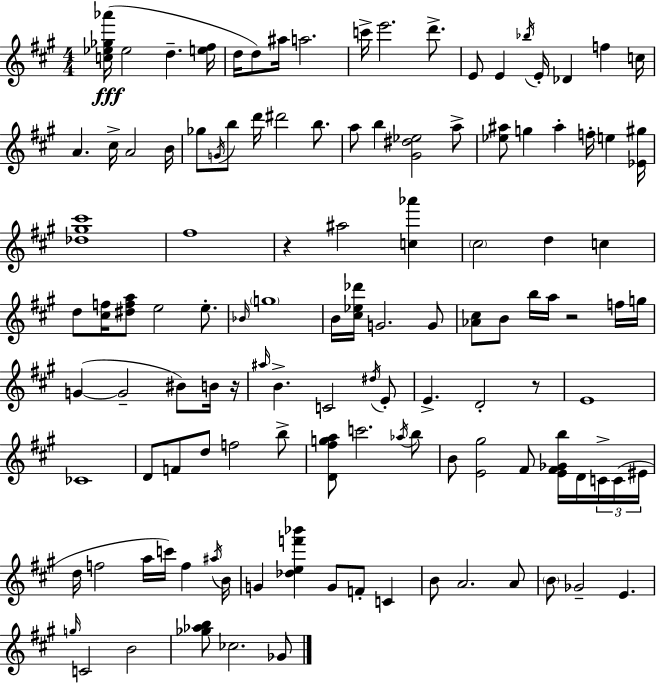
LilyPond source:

{
  \clef treble
  \numericTimeSignature
  \time 4/4
  \key a \major
  <c'' ees'' ges'' aes'''>16(\fff ees''2 d''4.-- <e'' fis''>16 | d''16 d''8) ais''16 a''2. | c'''16-> e'''2. d'''8.-> | e'8 e'4 \acciaccatura { bes''16 } e'16-. des'4 f''4 c''16 | \break a'4. cis''16-> a'2 b'16 | ges''8 \acciaccatura { g'16 } b''8 d'''16 dis'''2 b''8. | a''8 b''4 <gis' dis'' ees''>2 a''8-> | <ees'' ais''>8 g''4 ais''4-. f''16-. e''4 <ees' gis''>16 | \break <des'' gis'' cis'''>1 | fis''1 | r4 ais''2 <c'' aes'''>4 | \parenthesize cis''2 d''4 c''4 | \break d''8 <cis'' f''>16 <dis'' f'' a''>8 e''2 e''8.-. | \grace { bes'16 } \parenthesize g''1 | b'16 <cis'' ees'' des'''>16 g'2. g'8 | <aes' cis''>8 b'8 b''16 a''16 r2 f''16 g''16 | \break g'4~( g'2-- bis'8) b'16 r16 | \grace { ais''16 } b'4.-> c'2 \acciaccatura { dis''16 } e'8-. | e'4.-> d'2-. r8 | e'1 | \break ces'1 | d'8 f'8 d''8 f''2 b''8-> | <d' fis'' g'' a''>8 c'''2. \acciaccatura { aes''16 } b''8 | b'8 <e' gis''>2 fis'8 <e' fis' ges' b''>16 d'16 \tuplet 3/2 { c'16-> c'16( eis'16 } | \break d''16 f''2 a''16 c'''16) f''4 \acciaccatura { ais''16 } b'16 | g'4 <des'' e'' f''' bes'''>4 g'8 f'8-. c'4 | b'8 a'2. a'8 | \parenthesize b'8 ges'2-- e'4. | \break \grace { g''16 } c'2 b'2 | <ges'' aes'' b''>8 ces''2. ges'8 | \bar "|."
}